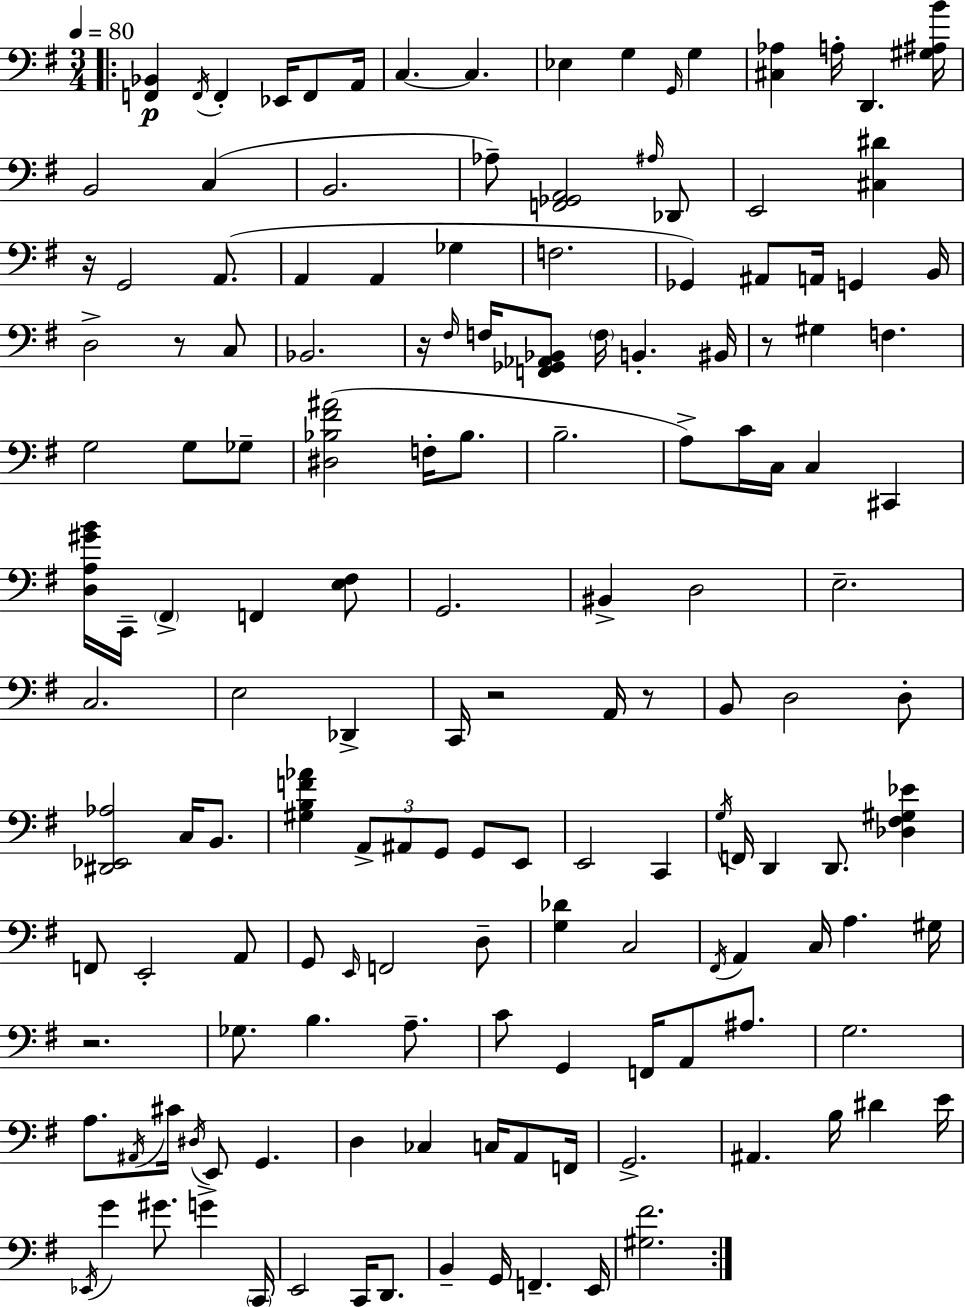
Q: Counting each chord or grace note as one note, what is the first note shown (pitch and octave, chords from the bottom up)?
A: [F2,Bb2]